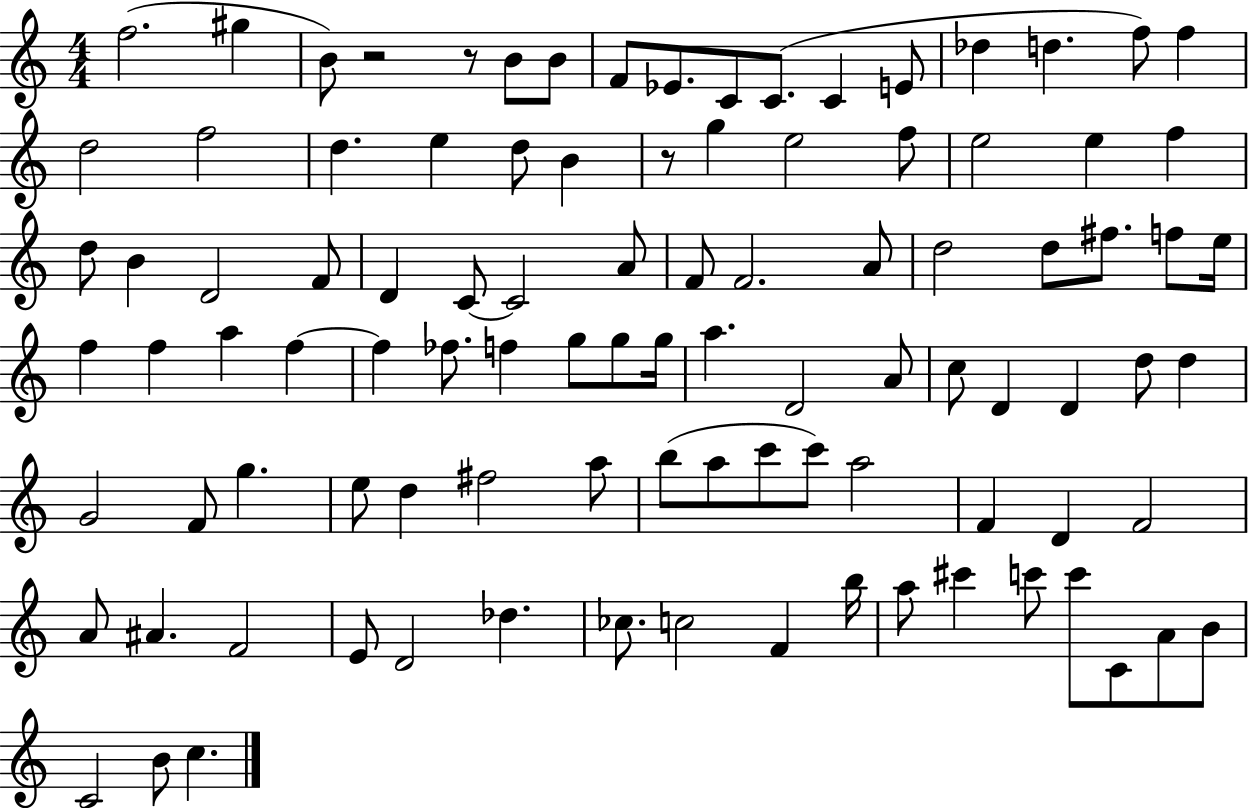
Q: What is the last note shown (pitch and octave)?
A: C5